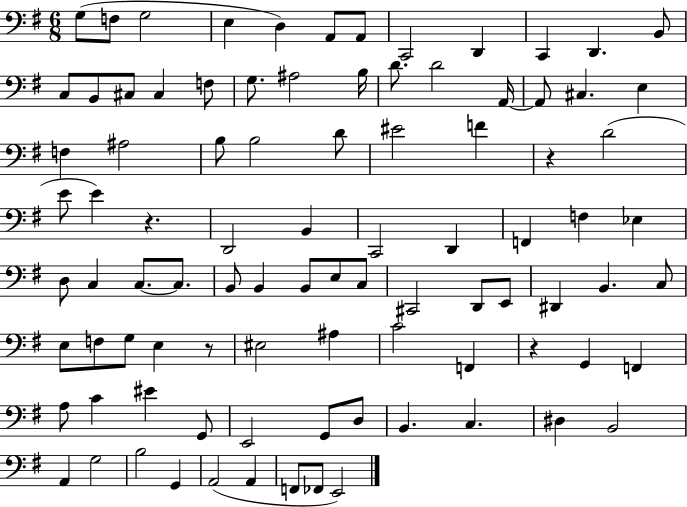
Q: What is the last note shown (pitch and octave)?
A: E2